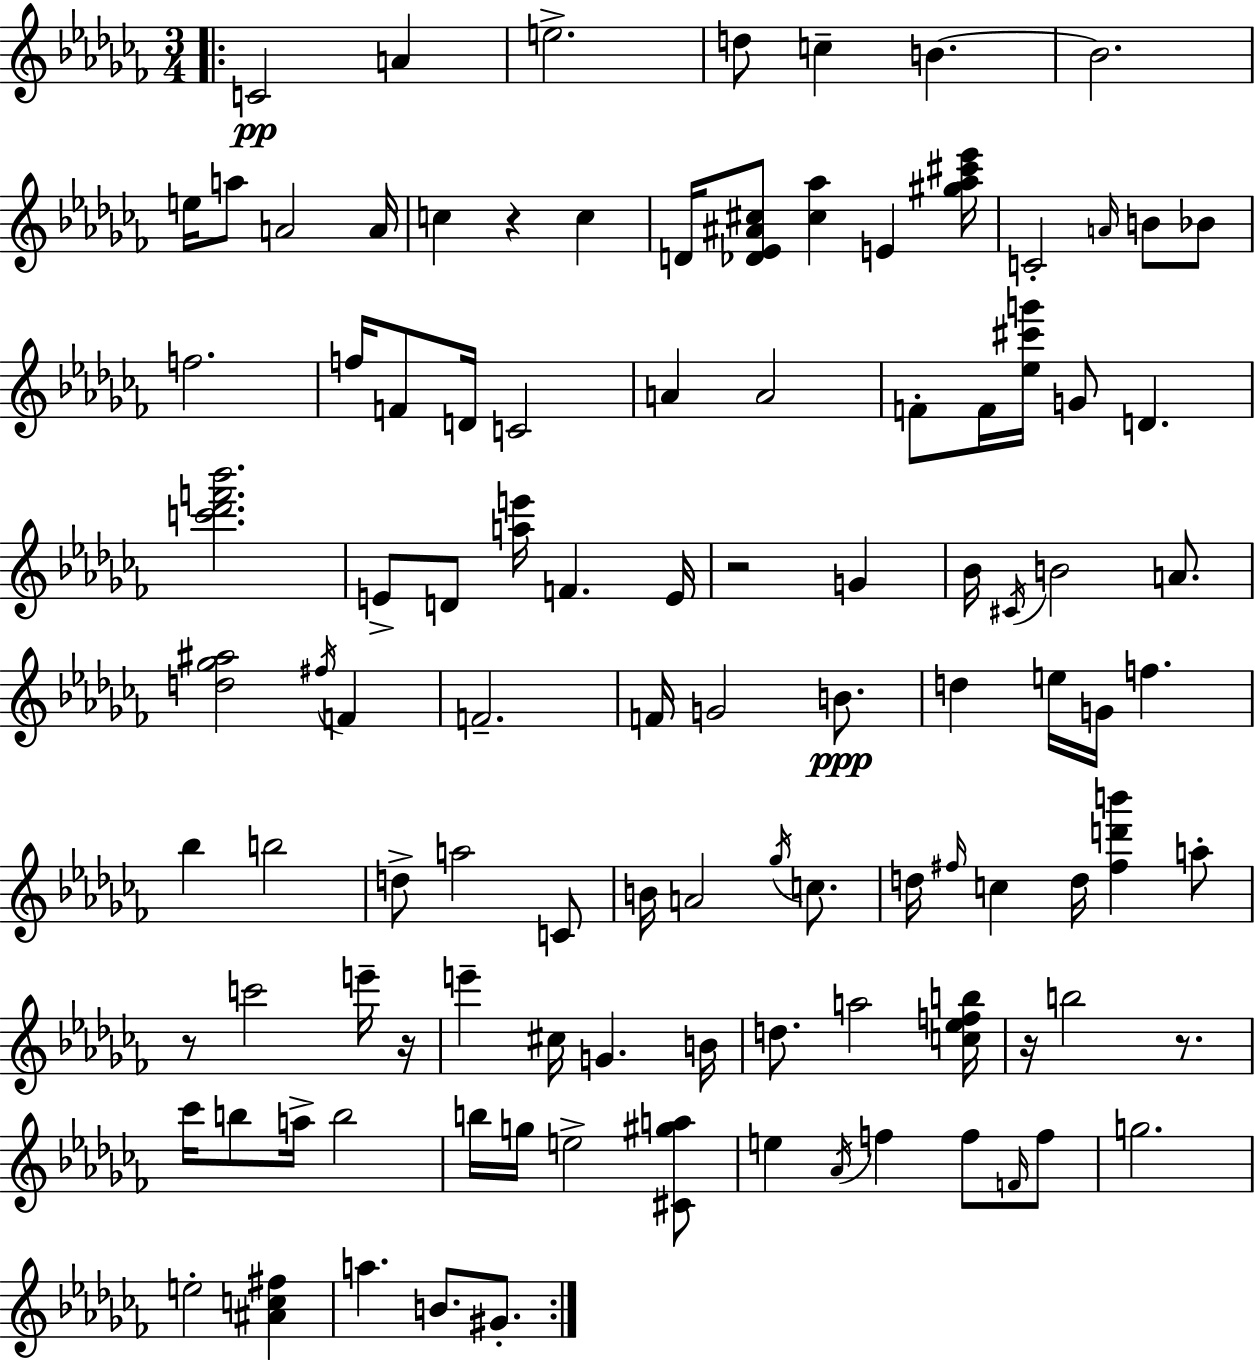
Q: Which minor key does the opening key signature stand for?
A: Ab minor